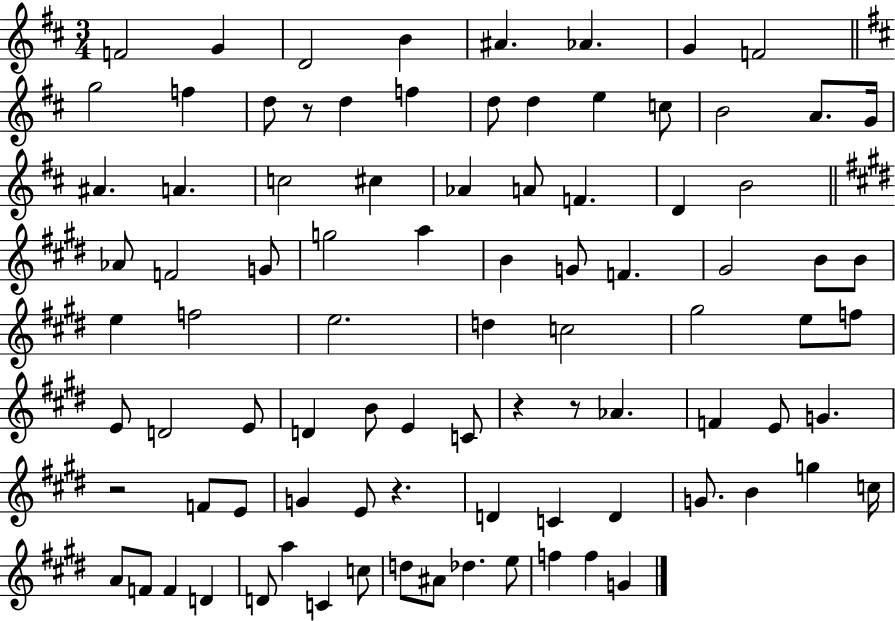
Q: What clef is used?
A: treble